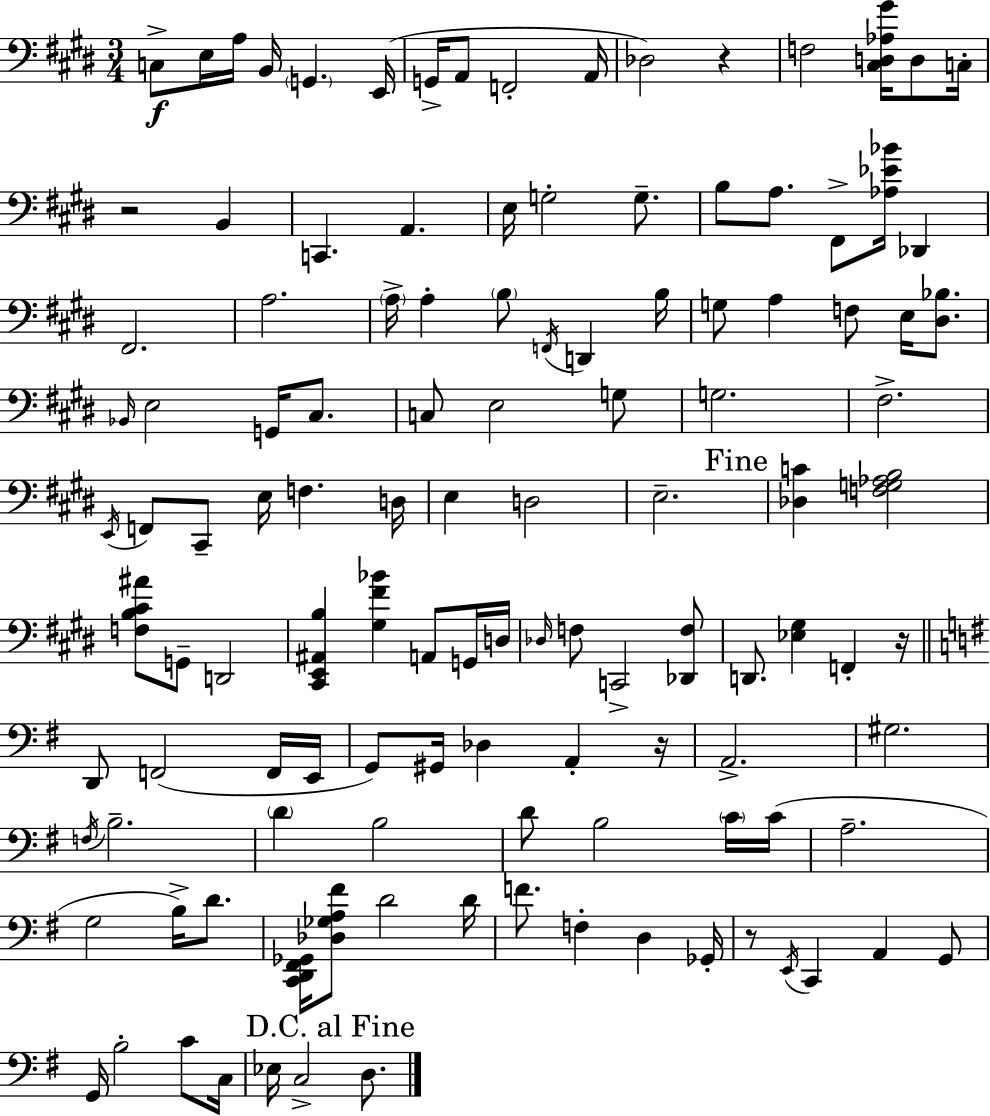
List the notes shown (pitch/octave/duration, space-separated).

C3/e E3/s A3/s B2/s G2/q. E2/s G2/s A2/e F2/h A2/s Db3/h R/q F3/h [C#3,D3,Ab3,G#4]/s D3/e C3/s R/h B2/q C2/q. A2/q. E3/s G3/h G3/e. B3/e A3/e. F#2/e [Ab3,Eb4,Bb4]/s Db2/q F#2/h. A3/h. A3/s A3/q B3/e {F2/s} D2/q B3/s G3/e A3/q F3/e E3/s [D#3,Bb3]/e. {Bb2/s} E3/h G2/s C#3/e. C3/e E3/h G3/e G3/h. F#3/h. {E2/s} F2/e C#2/e E3/s F3/q. D3/s E3/q D3/h E3/h. [Db3,C4]/q [F3,G3,Ab3,B3]/h [F3,B3,C#4,A#4]/e G2/e D2/h [C#2,E2,A#2,B3]/q [G#3,F#4,Bb4]/q A2/e G2/s D3/s {Db3/s} F3/e C2/h [Db2,F3]/e D2/e. [Eb3,G#3]/q F2/q R/s D2/e F2/h F2/s E2/s G2/e G#2/s Db3/q A2/q R/s A2/h. G#3/h. {F3/s} B3/h. D4/q B3/h D4/e B3/h C4/s C4/s A3/h. G3/h B3/s D4/e. [C2,D2,F#2,Gb2]/s [Db3,Gb3,A3,F#4]/e D4/h D4/s F4/e. F3/q D3/q Gb2/s R/e {E2/s} C2/q A2/q G2/e G2/s B3/h C4/e C3/s Eb3/s C3/h D3/e.